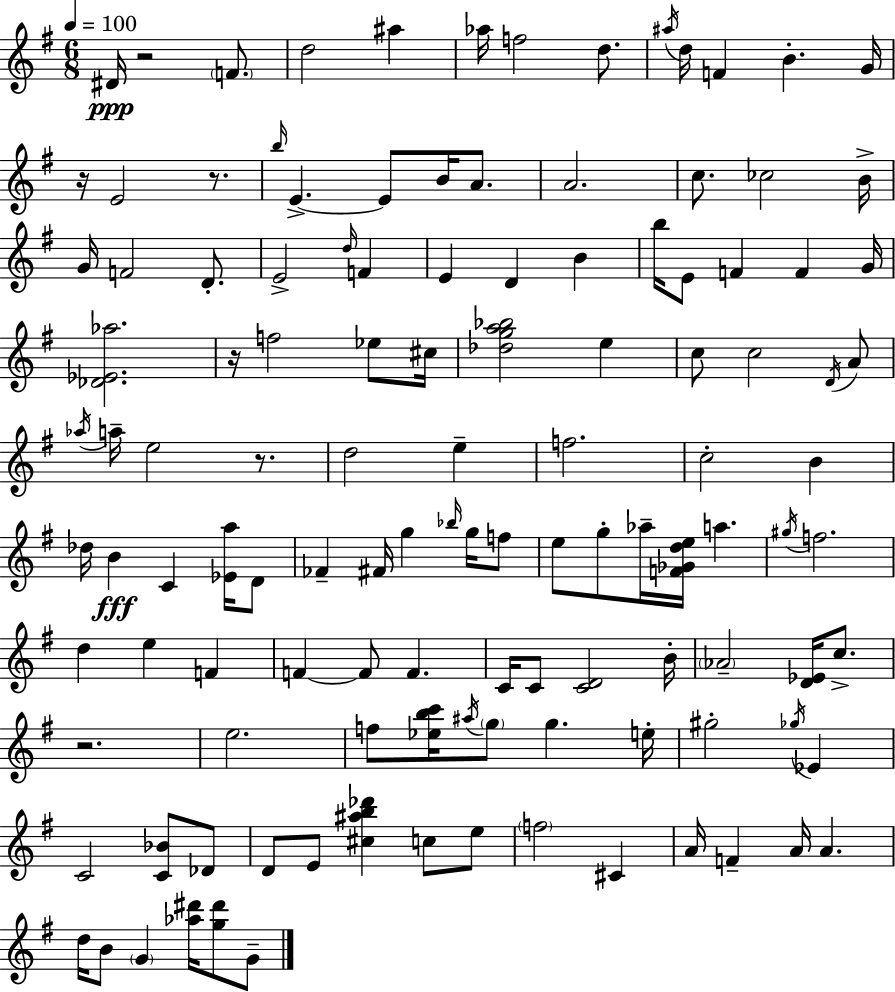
X:1
T:
M:6/8
L:1/8
Q:1/4=100
K:G
!ppp!^D/2 z4 =F3/2 | d4 ^a2 | _a/2 =f4 d3/2 | {/^a/2} d/2 =F2 .B3 G/2 |
z/2 E4 z3/2 | {b/2} !accent!E3- E B/2 A3/2 | A6 | c3/2 _c4 !accent!B/2 |
G/2 =F4 .D3/2 | !accent!E4 {d/2} =F2 | E2 D2 B2 | b/2 E =F2 =F2 G/2 |
[_D_E_a]6 | z/2 =f4 _e ^c/2 | [_dga_b]4 e2 | c c4 {/D/2} A |
{/_a/2} !tenuto!=a/2 e4 z3/2 | d4 !tenuto!e2 | =f6 | .c4 B2 |
_d/2 !fff!B2 C2 [_Ea]/2 =D | !tenuto!_F2 ^F/2 g2 {_b/2} g/2 =f | e .g !tenuto!_a/2 [=F_Gde]/2 =a3 | {/^g/2} =f6 |
d2 e2 =F2 | =F2- =F =F3 | C/2 C [CD]4 .B/2 | !tenuto!_A4 [D_E]/2 !accent!c3/2 |
z6 | e6 | =f [_ebc']/2 {/^a/2} g g3 .=e/2 | .^g4 {/_g/2} _E2 |
C4 [C_B] _D | D E [^c^ab_d']2 =c e | =f4 ^C2 | A/2 !tenuto!=F2 A/2 A3 |
d/2 B G2 [_a^d']/2 [g^d'] !tenuto!G |]